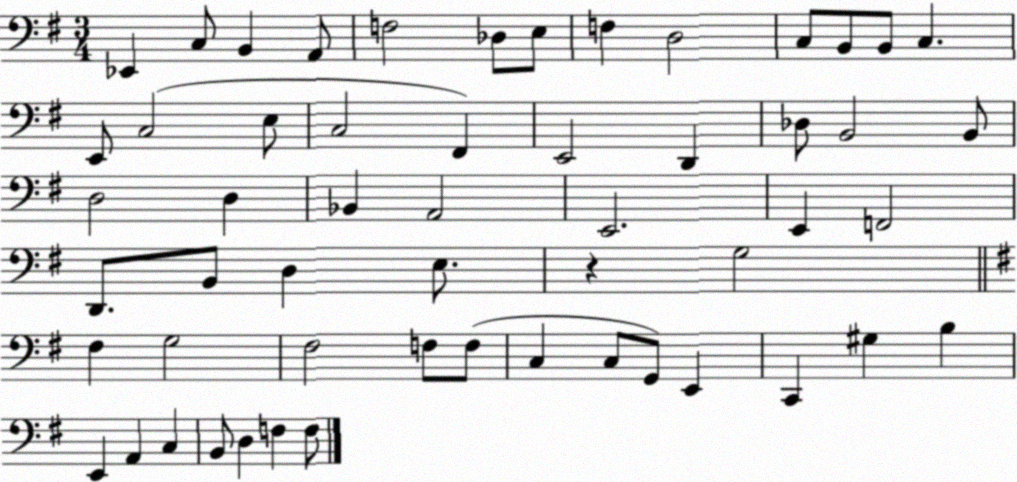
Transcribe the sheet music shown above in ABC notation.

X:1
T:
M:3/4
L:1/8
K:G clef=bass
_E,,2 C, B,,2 A,, | =F,4 _D, E, | =F,2 D,4 | C, B,, B,, C,3 |
E,, (C,4 E, | C,4 F,,2) | E,,4 D,,2 | _D, B,,4 B,, |
D,4 D,2 | _B,,2 A,,4 | E,,6 | E,,2 =F,,4 |
D,,3/2 B,, D,2 E,3/2 | z2 G,4 ||
K:G clef=bass
F,2 G,4 | F,4 =F, (=F, | C,2 C, G,,) E,,2 | C,,2 ^G,2 B,2 |
E,,2 A,,2 C,2 | B,, D,2 =F,2 =F, |]